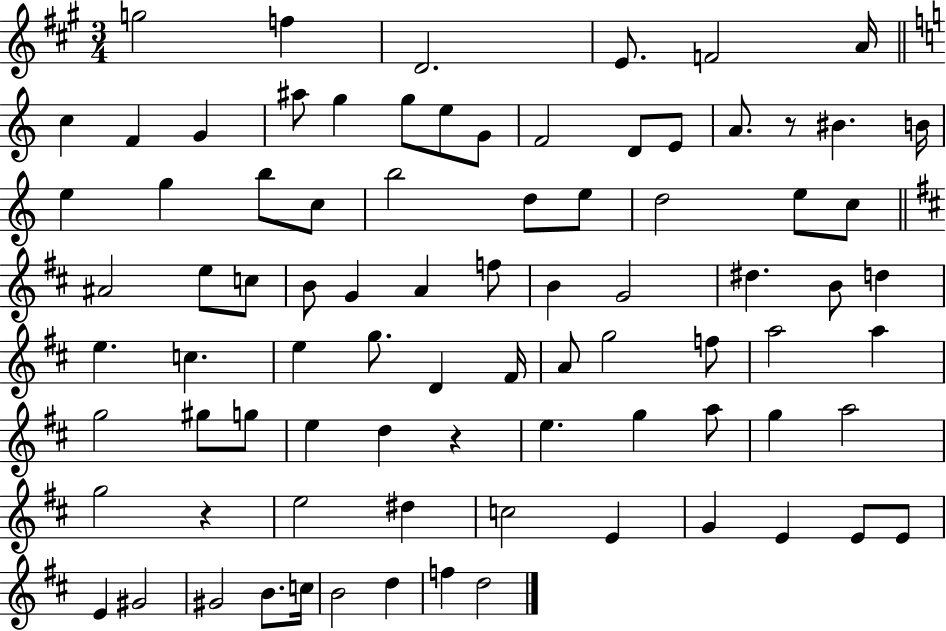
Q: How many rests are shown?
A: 3